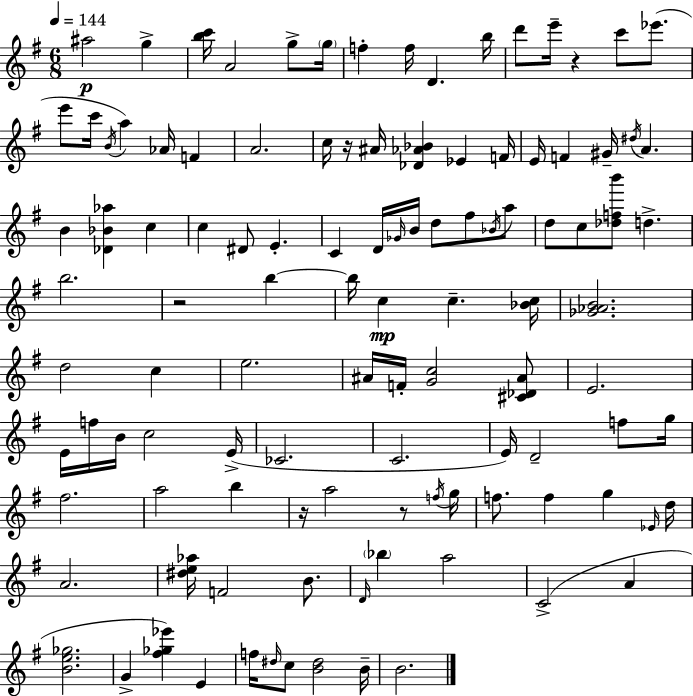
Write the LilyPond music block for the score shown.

{
  \clef treble
  \numericTimeSignature
  \time 6/8
  \key e \minor
  \tempo 4 = 144
  ais''2\p g''4-> | <b'' c'''>16 a'2 g''8-> \parenthesize g''16 | f''4-. f''16 d'4. b''16 | d'''8 e'''16-- r4 c'''8 ees'''8.( | \break e'''8 c'''16 \acciaccatura { b'16 } a''4) aes'16 f'4 | a'2. | c''16 r16 ais'16 <des' aes' bes'>4 ees'4 f'16 | e'16 f'4 gis'16-- \acciaccatura { dis''16 } a'4. | \break b'4 <des' bes' aes''>4 c''4 | c''4 dis'8 e'4.-. | c'4 d'16 \grace { ges'16 } b'16 d''8 fis''8 \acciaccatura { bes'16 } a''8 | d''8 c''8 <des'' f'' b'''>8 d''4.-> | \break b''2. | r2 b''4~ | b''16 c''4\mp c''4.-- <bes' c''>16 | <ges' aes' b'>2. | \break d''2 c''4 | e''2. | ais'16 f'16-. <g' c''>2 <cis' des' ais'>8 | e'2. | \break e'16 f''16 b'16 c''2 e'16->( | ces'2. | c'2. | e'16) d'2-- f''8 g''16 | \break fis''2. | a''2 b''4 | r16 a''2 r8 \acciaccatura { f''16 } g''16 | f''8. f''4 g''4 \grace { ees'16 } d''16 | \break a'2. | <dis'' e'' aes''>16 f'2 b'8. | \grace { d'16 } \parenthesize bes''4 a''2 | c'2->( a'4 | \break <b' e'' ges''>2. | g'4-> <fis'' ges'' ees'''>4) e'4 | f''16 \grace { dis''16 } c''8 <b' dis''>2 b'16-- | b'2. | \break \bar "|."
}